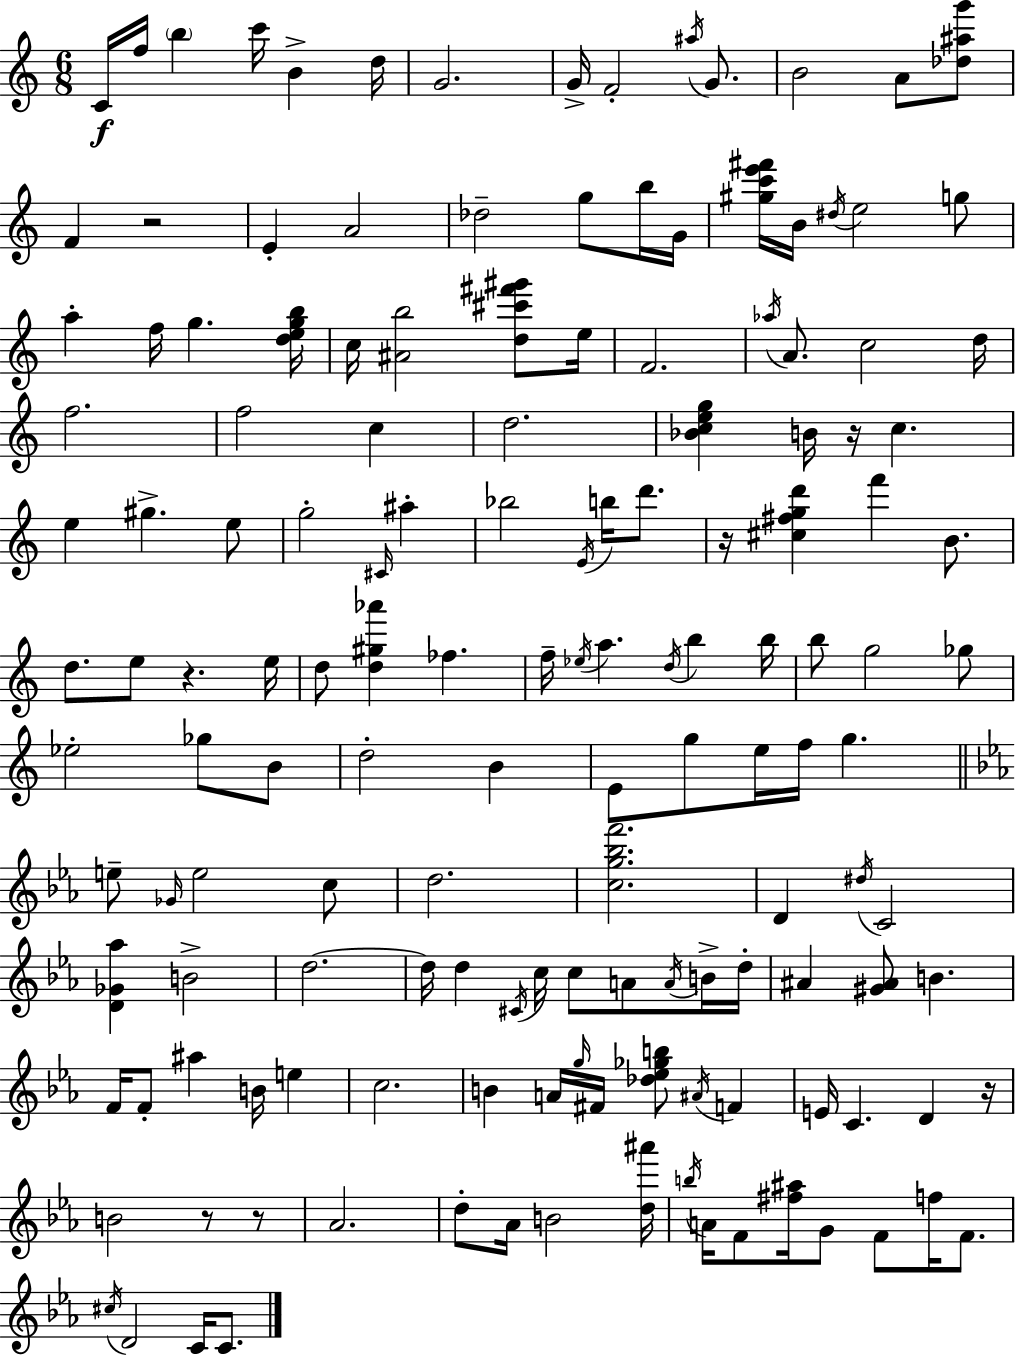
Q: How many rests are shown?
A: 7